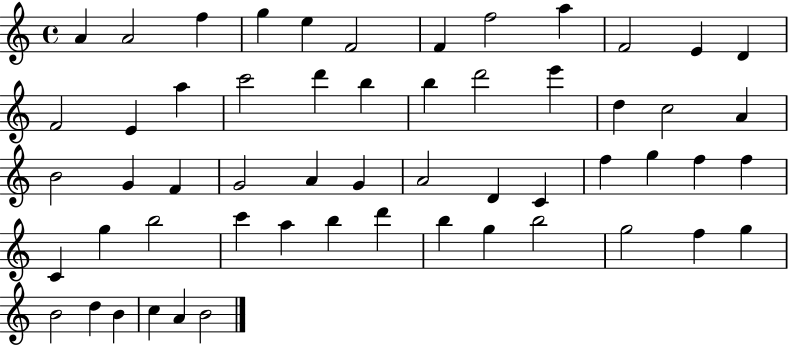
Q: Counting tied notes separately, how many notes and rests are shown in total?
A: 56